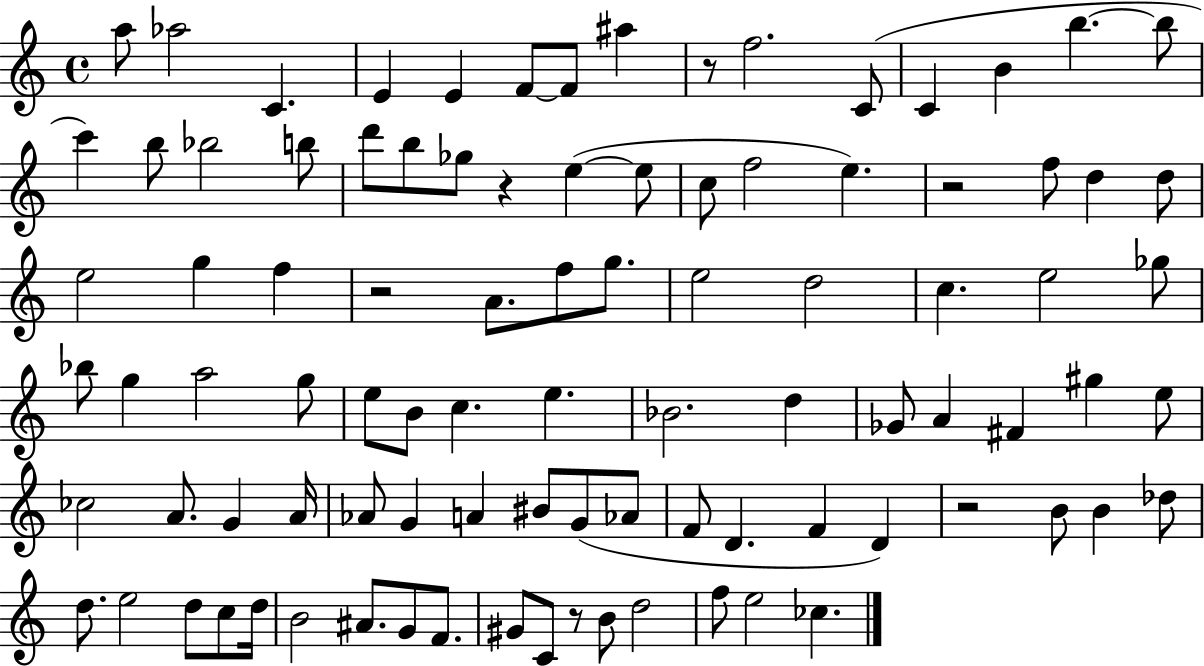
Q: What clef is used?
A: treble